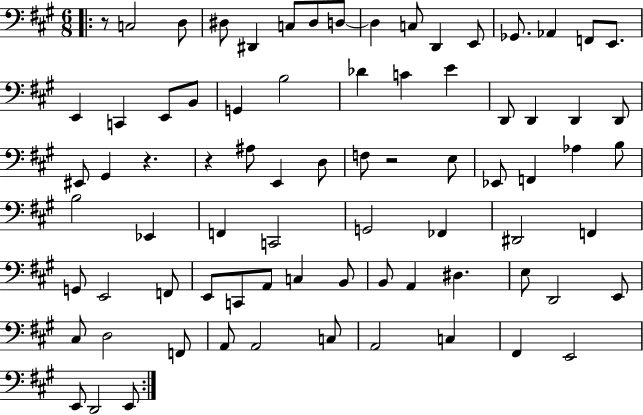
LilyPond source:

{
  \clef bass
  \numericTimeSignature
  \time 6/8
  \key a \major
  \repeat volta 2 { \bar ".|:" r8 c2 d8 | dis8 dis,4 c8 dis8 d8~ | d4 c8 d,4 e,8 | ges,8. aes,4 f,8 e,8. | \break e,4 c,4 e,8 b,8 | g,4 b2 | des'4 c'4 e'4 | d,8 d,4 d,4 d,8 | \break eis,8 gis,4 r4. | r4 ais8 e,4 d8 | f8 r2 e8 | ees,8 f,4 aes4 b8 | \break b2 ees,4 | f,4 c,2 | g,2 fes,4 | dis,2 f,4 | \break g,8 e,2 f,8 | e,8 c,8 a,8 c4 b,8 | b,8 a,4 dis4. | e8 d,2 e,8 | \break cis8 d2 f,8 | a,8 a,2 c8 | a,2 c4 | fis,4 e,2 | \break e,8 d,2 e,8 | }
}